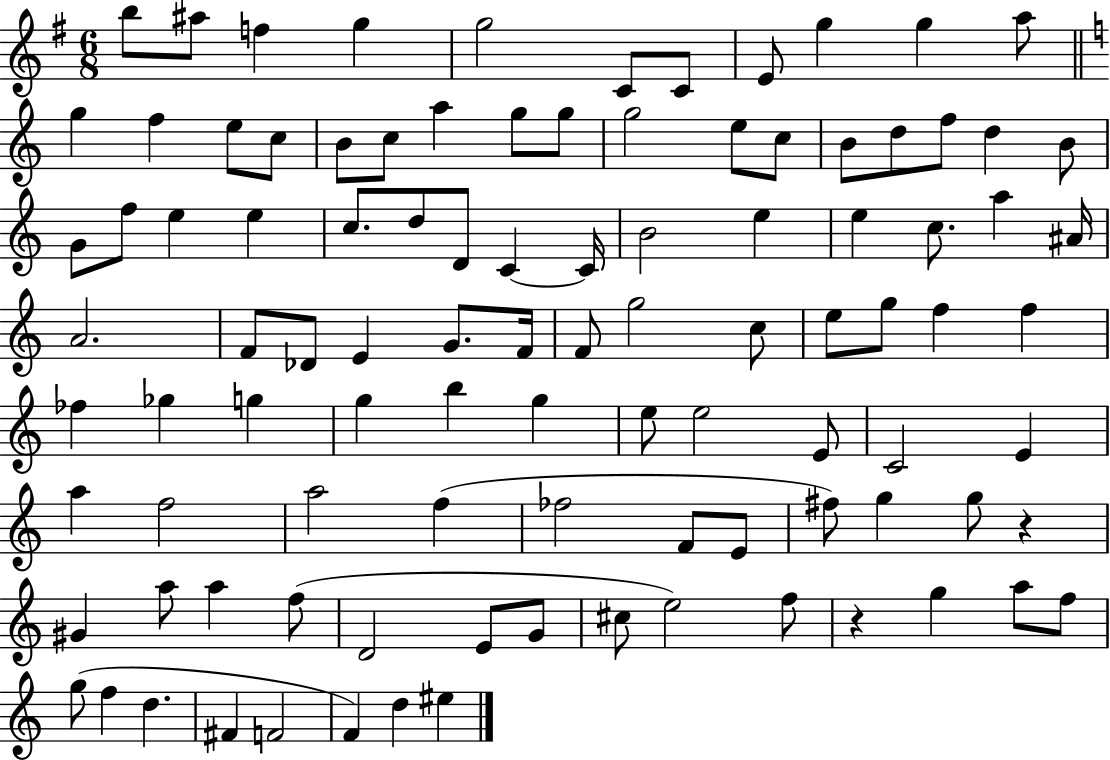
X:1
T:
M:6/8
L:1/8
K:G
b ^a =f2 g2 | g4 C C | E g2 g2 a ||
K:C
g2 f2 e c | B c a2 g g | g4 e c | B d f d2 B |
G f e2 e2 | c3/2 d D C2- C/2 | B4 e2 | e2 c3/2 a2 ^A/2 |
A6 | F _D E2 G3/2 F/2 | F g4 c | e g f2 f2 |
_f2 _g2 =g2 | g2 b2 g2 | e e4 E | C4 E2 |
a2 f4 | a4 (f2 | _f4 =F E | ^f) g2 g z2 |
^G2 a a2 (f | D4 E G | ^c e4) f | z2 g2 a f |
(g f2 d3 | ^F2 =F4 | F2) d2 ^e2 |]